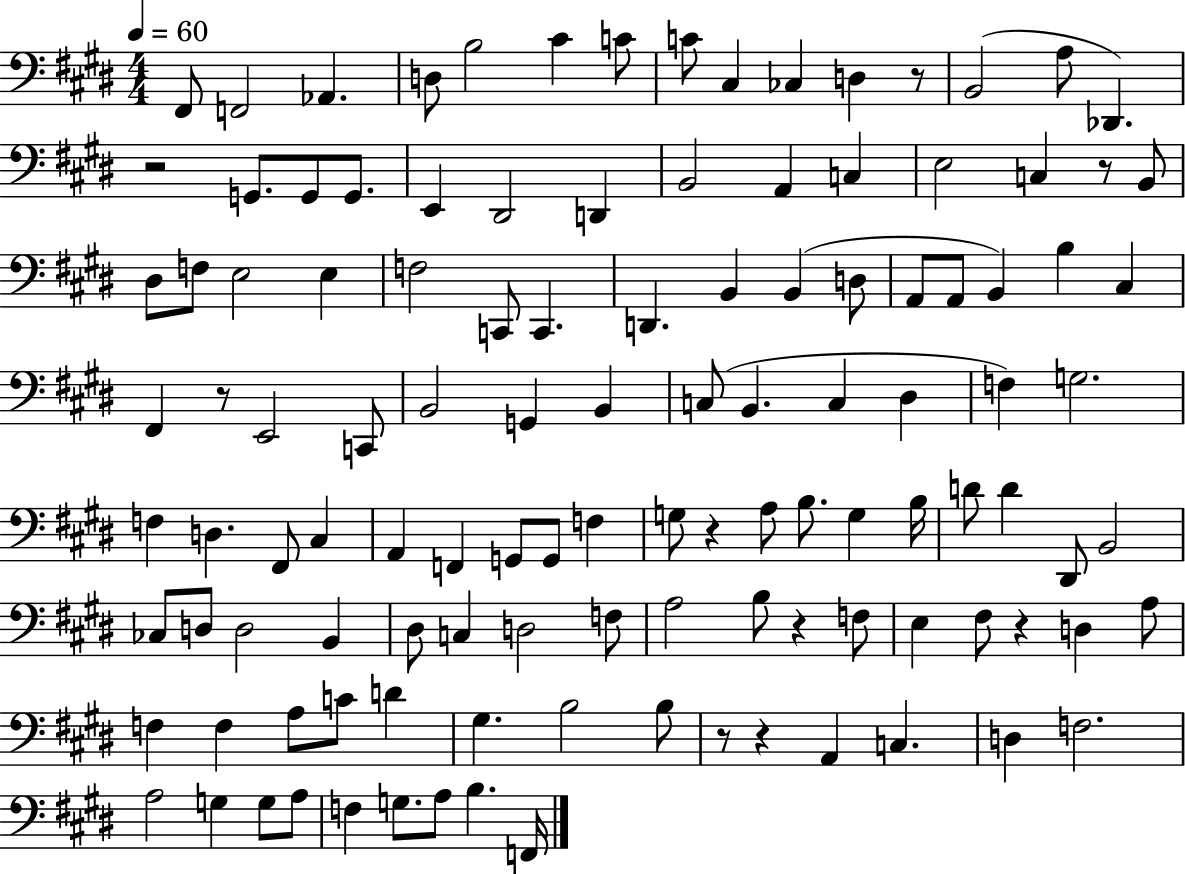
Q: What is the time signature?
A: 4/4